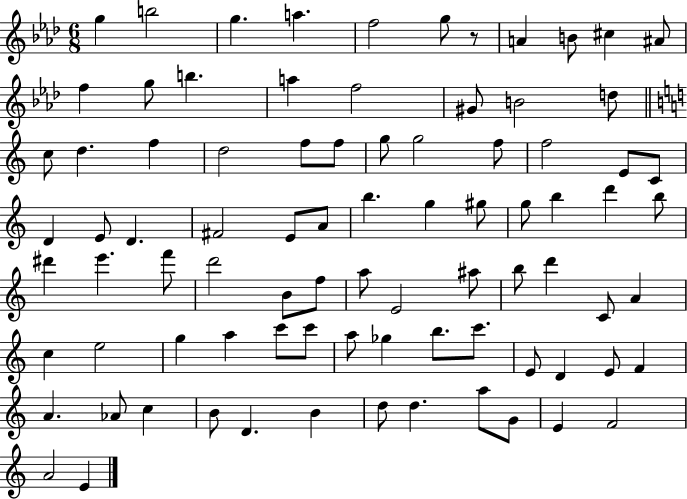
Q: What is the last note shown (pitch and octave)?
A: E4